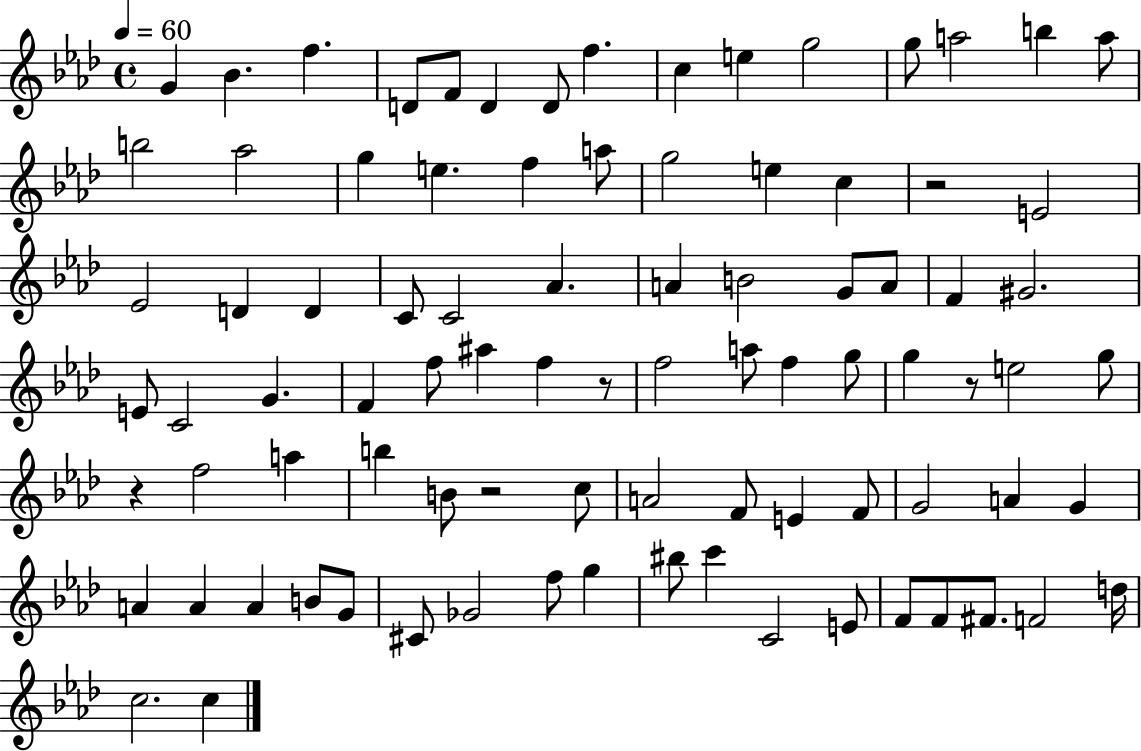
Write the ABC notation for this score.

X:1
T:
M:C
L:1/8
Q:1/4=60
K:Ab
G2 B3 f3 | =D F =D2 =D f3 | c2 =e2 g4 | g =a4 =b2 =a |
=b4 a4 | g2 =e3 f2 =a | g4 =e2 c2 | z4 =E4 |
E4 =D2 =D2 | C C4 A3 | =A2 =B4 G =A | F2 ^G6 |
=E C4 G3 | F2 f ^a2 f2 z | f4 =a f2 g | g2 z =e4 g |
z2 f4 =a2 | =b2 =B z4 c | =A4 F =E2 F | G4 =A2 G2 |
=A2 =A2 =A2 =B G | ^C _G4 f =g2 | ^b c'2 C4 =E | F F ^F3/2 =F4 =d/2 |
c6 c2 |]